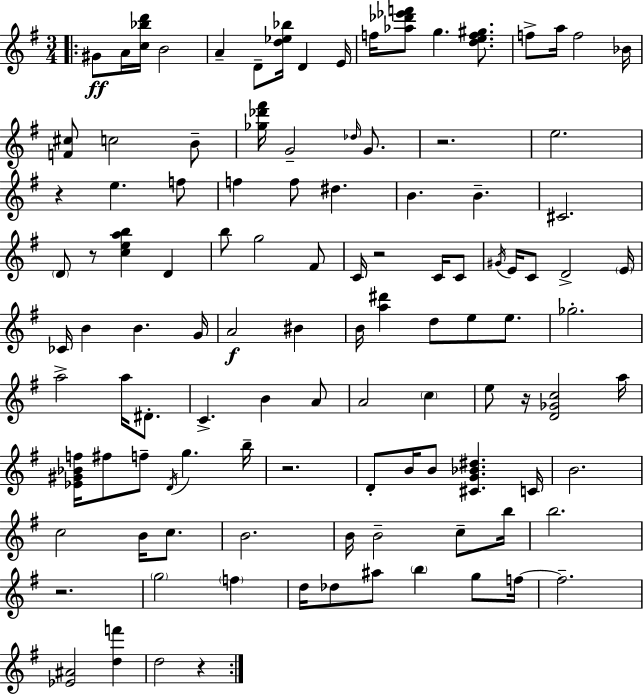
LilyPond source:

{
  \clef treble
  \numericTimeSignature
  \time 3/4
  \key g \major
  \repeat volta 2 { \bar ".|:" gis'8\ff a'16 <c'' bes'' d'''>16 b'2 | a'4-- d'8-- <d'' ees'' bes''>16 d'4 e'16 | f''16 <aes'' des''' ees''' f'''>8 g''4. <d'' e'' f'' gis''>8. | f''8-> a''16 f''2 bes'16 | \break <f' cis''>8 c''2 b'8-- | <ges'' des''' fis'''>16 g'2-- \grace { des''16 } g'8. | r2. | e''2. | \break r4 e''4. f''8 | f''4 f''8 dis''4. | b'4. b'4.-- | cis'2. | \break \parenthesize d'8 r8 <c'' e'' a'' b''>4 d'4 | b''8 g''2 fis'8 | c'16 r2 c'16 c'8 | \acciaccatura { gis'16 } e'16 c'8 d'2-> \parenthesize e'16 | \break ces'16 b'4 b'4. g'16 | a'2\f bis'4 | b'16 <a'' dis'''>4 d''8 e''8 e''8. | ges''2.-. | \break a''2-> a''16 dis'8.-. | c'4.-> b'4 a'8 | a'2 \parenthesize c''4 | e''8 r16 <d' ges' c''>2 a''16 | \break <ees' gis' bes' f''>16 fis''8 f''8-- \acciaccatura { d'16 } g''4. b''16-- | r2. | d'8-. b'16 b'8 <cis' g' bes' dis''>4. c'16 | b'2. | \break c''2 b'16 c''8. | b'2. | b'16 b'2-- c''8-- b''16 | b''2. | \break r2. | \parenthesize g''2 \parenthesize f''4 | d''16 des''8 ais''8 \parenthesize b''4 g''8 f''16~ | f''2.-- | \break <ees' ais'>2 <d'' f'''>4 | d''2 r4 | }
}